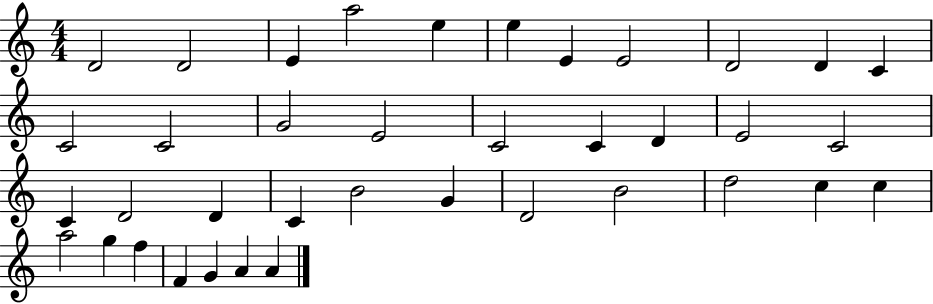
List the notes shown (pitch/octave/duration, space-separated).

D4/h D4/h E4/q A5/h E5/q E5/q E4/q E4/h D4/h D4/q C4/q C4/h C4/h G4/h E4/h C4/h C4/q D4/q E4/h C4/h C4/q D4/h D4/q C4/q B4/h G4/q D4/h B4/h D5/h C5/q C5/q A5/h G5/q F5/q F4/q G4/q A4/q A4/q